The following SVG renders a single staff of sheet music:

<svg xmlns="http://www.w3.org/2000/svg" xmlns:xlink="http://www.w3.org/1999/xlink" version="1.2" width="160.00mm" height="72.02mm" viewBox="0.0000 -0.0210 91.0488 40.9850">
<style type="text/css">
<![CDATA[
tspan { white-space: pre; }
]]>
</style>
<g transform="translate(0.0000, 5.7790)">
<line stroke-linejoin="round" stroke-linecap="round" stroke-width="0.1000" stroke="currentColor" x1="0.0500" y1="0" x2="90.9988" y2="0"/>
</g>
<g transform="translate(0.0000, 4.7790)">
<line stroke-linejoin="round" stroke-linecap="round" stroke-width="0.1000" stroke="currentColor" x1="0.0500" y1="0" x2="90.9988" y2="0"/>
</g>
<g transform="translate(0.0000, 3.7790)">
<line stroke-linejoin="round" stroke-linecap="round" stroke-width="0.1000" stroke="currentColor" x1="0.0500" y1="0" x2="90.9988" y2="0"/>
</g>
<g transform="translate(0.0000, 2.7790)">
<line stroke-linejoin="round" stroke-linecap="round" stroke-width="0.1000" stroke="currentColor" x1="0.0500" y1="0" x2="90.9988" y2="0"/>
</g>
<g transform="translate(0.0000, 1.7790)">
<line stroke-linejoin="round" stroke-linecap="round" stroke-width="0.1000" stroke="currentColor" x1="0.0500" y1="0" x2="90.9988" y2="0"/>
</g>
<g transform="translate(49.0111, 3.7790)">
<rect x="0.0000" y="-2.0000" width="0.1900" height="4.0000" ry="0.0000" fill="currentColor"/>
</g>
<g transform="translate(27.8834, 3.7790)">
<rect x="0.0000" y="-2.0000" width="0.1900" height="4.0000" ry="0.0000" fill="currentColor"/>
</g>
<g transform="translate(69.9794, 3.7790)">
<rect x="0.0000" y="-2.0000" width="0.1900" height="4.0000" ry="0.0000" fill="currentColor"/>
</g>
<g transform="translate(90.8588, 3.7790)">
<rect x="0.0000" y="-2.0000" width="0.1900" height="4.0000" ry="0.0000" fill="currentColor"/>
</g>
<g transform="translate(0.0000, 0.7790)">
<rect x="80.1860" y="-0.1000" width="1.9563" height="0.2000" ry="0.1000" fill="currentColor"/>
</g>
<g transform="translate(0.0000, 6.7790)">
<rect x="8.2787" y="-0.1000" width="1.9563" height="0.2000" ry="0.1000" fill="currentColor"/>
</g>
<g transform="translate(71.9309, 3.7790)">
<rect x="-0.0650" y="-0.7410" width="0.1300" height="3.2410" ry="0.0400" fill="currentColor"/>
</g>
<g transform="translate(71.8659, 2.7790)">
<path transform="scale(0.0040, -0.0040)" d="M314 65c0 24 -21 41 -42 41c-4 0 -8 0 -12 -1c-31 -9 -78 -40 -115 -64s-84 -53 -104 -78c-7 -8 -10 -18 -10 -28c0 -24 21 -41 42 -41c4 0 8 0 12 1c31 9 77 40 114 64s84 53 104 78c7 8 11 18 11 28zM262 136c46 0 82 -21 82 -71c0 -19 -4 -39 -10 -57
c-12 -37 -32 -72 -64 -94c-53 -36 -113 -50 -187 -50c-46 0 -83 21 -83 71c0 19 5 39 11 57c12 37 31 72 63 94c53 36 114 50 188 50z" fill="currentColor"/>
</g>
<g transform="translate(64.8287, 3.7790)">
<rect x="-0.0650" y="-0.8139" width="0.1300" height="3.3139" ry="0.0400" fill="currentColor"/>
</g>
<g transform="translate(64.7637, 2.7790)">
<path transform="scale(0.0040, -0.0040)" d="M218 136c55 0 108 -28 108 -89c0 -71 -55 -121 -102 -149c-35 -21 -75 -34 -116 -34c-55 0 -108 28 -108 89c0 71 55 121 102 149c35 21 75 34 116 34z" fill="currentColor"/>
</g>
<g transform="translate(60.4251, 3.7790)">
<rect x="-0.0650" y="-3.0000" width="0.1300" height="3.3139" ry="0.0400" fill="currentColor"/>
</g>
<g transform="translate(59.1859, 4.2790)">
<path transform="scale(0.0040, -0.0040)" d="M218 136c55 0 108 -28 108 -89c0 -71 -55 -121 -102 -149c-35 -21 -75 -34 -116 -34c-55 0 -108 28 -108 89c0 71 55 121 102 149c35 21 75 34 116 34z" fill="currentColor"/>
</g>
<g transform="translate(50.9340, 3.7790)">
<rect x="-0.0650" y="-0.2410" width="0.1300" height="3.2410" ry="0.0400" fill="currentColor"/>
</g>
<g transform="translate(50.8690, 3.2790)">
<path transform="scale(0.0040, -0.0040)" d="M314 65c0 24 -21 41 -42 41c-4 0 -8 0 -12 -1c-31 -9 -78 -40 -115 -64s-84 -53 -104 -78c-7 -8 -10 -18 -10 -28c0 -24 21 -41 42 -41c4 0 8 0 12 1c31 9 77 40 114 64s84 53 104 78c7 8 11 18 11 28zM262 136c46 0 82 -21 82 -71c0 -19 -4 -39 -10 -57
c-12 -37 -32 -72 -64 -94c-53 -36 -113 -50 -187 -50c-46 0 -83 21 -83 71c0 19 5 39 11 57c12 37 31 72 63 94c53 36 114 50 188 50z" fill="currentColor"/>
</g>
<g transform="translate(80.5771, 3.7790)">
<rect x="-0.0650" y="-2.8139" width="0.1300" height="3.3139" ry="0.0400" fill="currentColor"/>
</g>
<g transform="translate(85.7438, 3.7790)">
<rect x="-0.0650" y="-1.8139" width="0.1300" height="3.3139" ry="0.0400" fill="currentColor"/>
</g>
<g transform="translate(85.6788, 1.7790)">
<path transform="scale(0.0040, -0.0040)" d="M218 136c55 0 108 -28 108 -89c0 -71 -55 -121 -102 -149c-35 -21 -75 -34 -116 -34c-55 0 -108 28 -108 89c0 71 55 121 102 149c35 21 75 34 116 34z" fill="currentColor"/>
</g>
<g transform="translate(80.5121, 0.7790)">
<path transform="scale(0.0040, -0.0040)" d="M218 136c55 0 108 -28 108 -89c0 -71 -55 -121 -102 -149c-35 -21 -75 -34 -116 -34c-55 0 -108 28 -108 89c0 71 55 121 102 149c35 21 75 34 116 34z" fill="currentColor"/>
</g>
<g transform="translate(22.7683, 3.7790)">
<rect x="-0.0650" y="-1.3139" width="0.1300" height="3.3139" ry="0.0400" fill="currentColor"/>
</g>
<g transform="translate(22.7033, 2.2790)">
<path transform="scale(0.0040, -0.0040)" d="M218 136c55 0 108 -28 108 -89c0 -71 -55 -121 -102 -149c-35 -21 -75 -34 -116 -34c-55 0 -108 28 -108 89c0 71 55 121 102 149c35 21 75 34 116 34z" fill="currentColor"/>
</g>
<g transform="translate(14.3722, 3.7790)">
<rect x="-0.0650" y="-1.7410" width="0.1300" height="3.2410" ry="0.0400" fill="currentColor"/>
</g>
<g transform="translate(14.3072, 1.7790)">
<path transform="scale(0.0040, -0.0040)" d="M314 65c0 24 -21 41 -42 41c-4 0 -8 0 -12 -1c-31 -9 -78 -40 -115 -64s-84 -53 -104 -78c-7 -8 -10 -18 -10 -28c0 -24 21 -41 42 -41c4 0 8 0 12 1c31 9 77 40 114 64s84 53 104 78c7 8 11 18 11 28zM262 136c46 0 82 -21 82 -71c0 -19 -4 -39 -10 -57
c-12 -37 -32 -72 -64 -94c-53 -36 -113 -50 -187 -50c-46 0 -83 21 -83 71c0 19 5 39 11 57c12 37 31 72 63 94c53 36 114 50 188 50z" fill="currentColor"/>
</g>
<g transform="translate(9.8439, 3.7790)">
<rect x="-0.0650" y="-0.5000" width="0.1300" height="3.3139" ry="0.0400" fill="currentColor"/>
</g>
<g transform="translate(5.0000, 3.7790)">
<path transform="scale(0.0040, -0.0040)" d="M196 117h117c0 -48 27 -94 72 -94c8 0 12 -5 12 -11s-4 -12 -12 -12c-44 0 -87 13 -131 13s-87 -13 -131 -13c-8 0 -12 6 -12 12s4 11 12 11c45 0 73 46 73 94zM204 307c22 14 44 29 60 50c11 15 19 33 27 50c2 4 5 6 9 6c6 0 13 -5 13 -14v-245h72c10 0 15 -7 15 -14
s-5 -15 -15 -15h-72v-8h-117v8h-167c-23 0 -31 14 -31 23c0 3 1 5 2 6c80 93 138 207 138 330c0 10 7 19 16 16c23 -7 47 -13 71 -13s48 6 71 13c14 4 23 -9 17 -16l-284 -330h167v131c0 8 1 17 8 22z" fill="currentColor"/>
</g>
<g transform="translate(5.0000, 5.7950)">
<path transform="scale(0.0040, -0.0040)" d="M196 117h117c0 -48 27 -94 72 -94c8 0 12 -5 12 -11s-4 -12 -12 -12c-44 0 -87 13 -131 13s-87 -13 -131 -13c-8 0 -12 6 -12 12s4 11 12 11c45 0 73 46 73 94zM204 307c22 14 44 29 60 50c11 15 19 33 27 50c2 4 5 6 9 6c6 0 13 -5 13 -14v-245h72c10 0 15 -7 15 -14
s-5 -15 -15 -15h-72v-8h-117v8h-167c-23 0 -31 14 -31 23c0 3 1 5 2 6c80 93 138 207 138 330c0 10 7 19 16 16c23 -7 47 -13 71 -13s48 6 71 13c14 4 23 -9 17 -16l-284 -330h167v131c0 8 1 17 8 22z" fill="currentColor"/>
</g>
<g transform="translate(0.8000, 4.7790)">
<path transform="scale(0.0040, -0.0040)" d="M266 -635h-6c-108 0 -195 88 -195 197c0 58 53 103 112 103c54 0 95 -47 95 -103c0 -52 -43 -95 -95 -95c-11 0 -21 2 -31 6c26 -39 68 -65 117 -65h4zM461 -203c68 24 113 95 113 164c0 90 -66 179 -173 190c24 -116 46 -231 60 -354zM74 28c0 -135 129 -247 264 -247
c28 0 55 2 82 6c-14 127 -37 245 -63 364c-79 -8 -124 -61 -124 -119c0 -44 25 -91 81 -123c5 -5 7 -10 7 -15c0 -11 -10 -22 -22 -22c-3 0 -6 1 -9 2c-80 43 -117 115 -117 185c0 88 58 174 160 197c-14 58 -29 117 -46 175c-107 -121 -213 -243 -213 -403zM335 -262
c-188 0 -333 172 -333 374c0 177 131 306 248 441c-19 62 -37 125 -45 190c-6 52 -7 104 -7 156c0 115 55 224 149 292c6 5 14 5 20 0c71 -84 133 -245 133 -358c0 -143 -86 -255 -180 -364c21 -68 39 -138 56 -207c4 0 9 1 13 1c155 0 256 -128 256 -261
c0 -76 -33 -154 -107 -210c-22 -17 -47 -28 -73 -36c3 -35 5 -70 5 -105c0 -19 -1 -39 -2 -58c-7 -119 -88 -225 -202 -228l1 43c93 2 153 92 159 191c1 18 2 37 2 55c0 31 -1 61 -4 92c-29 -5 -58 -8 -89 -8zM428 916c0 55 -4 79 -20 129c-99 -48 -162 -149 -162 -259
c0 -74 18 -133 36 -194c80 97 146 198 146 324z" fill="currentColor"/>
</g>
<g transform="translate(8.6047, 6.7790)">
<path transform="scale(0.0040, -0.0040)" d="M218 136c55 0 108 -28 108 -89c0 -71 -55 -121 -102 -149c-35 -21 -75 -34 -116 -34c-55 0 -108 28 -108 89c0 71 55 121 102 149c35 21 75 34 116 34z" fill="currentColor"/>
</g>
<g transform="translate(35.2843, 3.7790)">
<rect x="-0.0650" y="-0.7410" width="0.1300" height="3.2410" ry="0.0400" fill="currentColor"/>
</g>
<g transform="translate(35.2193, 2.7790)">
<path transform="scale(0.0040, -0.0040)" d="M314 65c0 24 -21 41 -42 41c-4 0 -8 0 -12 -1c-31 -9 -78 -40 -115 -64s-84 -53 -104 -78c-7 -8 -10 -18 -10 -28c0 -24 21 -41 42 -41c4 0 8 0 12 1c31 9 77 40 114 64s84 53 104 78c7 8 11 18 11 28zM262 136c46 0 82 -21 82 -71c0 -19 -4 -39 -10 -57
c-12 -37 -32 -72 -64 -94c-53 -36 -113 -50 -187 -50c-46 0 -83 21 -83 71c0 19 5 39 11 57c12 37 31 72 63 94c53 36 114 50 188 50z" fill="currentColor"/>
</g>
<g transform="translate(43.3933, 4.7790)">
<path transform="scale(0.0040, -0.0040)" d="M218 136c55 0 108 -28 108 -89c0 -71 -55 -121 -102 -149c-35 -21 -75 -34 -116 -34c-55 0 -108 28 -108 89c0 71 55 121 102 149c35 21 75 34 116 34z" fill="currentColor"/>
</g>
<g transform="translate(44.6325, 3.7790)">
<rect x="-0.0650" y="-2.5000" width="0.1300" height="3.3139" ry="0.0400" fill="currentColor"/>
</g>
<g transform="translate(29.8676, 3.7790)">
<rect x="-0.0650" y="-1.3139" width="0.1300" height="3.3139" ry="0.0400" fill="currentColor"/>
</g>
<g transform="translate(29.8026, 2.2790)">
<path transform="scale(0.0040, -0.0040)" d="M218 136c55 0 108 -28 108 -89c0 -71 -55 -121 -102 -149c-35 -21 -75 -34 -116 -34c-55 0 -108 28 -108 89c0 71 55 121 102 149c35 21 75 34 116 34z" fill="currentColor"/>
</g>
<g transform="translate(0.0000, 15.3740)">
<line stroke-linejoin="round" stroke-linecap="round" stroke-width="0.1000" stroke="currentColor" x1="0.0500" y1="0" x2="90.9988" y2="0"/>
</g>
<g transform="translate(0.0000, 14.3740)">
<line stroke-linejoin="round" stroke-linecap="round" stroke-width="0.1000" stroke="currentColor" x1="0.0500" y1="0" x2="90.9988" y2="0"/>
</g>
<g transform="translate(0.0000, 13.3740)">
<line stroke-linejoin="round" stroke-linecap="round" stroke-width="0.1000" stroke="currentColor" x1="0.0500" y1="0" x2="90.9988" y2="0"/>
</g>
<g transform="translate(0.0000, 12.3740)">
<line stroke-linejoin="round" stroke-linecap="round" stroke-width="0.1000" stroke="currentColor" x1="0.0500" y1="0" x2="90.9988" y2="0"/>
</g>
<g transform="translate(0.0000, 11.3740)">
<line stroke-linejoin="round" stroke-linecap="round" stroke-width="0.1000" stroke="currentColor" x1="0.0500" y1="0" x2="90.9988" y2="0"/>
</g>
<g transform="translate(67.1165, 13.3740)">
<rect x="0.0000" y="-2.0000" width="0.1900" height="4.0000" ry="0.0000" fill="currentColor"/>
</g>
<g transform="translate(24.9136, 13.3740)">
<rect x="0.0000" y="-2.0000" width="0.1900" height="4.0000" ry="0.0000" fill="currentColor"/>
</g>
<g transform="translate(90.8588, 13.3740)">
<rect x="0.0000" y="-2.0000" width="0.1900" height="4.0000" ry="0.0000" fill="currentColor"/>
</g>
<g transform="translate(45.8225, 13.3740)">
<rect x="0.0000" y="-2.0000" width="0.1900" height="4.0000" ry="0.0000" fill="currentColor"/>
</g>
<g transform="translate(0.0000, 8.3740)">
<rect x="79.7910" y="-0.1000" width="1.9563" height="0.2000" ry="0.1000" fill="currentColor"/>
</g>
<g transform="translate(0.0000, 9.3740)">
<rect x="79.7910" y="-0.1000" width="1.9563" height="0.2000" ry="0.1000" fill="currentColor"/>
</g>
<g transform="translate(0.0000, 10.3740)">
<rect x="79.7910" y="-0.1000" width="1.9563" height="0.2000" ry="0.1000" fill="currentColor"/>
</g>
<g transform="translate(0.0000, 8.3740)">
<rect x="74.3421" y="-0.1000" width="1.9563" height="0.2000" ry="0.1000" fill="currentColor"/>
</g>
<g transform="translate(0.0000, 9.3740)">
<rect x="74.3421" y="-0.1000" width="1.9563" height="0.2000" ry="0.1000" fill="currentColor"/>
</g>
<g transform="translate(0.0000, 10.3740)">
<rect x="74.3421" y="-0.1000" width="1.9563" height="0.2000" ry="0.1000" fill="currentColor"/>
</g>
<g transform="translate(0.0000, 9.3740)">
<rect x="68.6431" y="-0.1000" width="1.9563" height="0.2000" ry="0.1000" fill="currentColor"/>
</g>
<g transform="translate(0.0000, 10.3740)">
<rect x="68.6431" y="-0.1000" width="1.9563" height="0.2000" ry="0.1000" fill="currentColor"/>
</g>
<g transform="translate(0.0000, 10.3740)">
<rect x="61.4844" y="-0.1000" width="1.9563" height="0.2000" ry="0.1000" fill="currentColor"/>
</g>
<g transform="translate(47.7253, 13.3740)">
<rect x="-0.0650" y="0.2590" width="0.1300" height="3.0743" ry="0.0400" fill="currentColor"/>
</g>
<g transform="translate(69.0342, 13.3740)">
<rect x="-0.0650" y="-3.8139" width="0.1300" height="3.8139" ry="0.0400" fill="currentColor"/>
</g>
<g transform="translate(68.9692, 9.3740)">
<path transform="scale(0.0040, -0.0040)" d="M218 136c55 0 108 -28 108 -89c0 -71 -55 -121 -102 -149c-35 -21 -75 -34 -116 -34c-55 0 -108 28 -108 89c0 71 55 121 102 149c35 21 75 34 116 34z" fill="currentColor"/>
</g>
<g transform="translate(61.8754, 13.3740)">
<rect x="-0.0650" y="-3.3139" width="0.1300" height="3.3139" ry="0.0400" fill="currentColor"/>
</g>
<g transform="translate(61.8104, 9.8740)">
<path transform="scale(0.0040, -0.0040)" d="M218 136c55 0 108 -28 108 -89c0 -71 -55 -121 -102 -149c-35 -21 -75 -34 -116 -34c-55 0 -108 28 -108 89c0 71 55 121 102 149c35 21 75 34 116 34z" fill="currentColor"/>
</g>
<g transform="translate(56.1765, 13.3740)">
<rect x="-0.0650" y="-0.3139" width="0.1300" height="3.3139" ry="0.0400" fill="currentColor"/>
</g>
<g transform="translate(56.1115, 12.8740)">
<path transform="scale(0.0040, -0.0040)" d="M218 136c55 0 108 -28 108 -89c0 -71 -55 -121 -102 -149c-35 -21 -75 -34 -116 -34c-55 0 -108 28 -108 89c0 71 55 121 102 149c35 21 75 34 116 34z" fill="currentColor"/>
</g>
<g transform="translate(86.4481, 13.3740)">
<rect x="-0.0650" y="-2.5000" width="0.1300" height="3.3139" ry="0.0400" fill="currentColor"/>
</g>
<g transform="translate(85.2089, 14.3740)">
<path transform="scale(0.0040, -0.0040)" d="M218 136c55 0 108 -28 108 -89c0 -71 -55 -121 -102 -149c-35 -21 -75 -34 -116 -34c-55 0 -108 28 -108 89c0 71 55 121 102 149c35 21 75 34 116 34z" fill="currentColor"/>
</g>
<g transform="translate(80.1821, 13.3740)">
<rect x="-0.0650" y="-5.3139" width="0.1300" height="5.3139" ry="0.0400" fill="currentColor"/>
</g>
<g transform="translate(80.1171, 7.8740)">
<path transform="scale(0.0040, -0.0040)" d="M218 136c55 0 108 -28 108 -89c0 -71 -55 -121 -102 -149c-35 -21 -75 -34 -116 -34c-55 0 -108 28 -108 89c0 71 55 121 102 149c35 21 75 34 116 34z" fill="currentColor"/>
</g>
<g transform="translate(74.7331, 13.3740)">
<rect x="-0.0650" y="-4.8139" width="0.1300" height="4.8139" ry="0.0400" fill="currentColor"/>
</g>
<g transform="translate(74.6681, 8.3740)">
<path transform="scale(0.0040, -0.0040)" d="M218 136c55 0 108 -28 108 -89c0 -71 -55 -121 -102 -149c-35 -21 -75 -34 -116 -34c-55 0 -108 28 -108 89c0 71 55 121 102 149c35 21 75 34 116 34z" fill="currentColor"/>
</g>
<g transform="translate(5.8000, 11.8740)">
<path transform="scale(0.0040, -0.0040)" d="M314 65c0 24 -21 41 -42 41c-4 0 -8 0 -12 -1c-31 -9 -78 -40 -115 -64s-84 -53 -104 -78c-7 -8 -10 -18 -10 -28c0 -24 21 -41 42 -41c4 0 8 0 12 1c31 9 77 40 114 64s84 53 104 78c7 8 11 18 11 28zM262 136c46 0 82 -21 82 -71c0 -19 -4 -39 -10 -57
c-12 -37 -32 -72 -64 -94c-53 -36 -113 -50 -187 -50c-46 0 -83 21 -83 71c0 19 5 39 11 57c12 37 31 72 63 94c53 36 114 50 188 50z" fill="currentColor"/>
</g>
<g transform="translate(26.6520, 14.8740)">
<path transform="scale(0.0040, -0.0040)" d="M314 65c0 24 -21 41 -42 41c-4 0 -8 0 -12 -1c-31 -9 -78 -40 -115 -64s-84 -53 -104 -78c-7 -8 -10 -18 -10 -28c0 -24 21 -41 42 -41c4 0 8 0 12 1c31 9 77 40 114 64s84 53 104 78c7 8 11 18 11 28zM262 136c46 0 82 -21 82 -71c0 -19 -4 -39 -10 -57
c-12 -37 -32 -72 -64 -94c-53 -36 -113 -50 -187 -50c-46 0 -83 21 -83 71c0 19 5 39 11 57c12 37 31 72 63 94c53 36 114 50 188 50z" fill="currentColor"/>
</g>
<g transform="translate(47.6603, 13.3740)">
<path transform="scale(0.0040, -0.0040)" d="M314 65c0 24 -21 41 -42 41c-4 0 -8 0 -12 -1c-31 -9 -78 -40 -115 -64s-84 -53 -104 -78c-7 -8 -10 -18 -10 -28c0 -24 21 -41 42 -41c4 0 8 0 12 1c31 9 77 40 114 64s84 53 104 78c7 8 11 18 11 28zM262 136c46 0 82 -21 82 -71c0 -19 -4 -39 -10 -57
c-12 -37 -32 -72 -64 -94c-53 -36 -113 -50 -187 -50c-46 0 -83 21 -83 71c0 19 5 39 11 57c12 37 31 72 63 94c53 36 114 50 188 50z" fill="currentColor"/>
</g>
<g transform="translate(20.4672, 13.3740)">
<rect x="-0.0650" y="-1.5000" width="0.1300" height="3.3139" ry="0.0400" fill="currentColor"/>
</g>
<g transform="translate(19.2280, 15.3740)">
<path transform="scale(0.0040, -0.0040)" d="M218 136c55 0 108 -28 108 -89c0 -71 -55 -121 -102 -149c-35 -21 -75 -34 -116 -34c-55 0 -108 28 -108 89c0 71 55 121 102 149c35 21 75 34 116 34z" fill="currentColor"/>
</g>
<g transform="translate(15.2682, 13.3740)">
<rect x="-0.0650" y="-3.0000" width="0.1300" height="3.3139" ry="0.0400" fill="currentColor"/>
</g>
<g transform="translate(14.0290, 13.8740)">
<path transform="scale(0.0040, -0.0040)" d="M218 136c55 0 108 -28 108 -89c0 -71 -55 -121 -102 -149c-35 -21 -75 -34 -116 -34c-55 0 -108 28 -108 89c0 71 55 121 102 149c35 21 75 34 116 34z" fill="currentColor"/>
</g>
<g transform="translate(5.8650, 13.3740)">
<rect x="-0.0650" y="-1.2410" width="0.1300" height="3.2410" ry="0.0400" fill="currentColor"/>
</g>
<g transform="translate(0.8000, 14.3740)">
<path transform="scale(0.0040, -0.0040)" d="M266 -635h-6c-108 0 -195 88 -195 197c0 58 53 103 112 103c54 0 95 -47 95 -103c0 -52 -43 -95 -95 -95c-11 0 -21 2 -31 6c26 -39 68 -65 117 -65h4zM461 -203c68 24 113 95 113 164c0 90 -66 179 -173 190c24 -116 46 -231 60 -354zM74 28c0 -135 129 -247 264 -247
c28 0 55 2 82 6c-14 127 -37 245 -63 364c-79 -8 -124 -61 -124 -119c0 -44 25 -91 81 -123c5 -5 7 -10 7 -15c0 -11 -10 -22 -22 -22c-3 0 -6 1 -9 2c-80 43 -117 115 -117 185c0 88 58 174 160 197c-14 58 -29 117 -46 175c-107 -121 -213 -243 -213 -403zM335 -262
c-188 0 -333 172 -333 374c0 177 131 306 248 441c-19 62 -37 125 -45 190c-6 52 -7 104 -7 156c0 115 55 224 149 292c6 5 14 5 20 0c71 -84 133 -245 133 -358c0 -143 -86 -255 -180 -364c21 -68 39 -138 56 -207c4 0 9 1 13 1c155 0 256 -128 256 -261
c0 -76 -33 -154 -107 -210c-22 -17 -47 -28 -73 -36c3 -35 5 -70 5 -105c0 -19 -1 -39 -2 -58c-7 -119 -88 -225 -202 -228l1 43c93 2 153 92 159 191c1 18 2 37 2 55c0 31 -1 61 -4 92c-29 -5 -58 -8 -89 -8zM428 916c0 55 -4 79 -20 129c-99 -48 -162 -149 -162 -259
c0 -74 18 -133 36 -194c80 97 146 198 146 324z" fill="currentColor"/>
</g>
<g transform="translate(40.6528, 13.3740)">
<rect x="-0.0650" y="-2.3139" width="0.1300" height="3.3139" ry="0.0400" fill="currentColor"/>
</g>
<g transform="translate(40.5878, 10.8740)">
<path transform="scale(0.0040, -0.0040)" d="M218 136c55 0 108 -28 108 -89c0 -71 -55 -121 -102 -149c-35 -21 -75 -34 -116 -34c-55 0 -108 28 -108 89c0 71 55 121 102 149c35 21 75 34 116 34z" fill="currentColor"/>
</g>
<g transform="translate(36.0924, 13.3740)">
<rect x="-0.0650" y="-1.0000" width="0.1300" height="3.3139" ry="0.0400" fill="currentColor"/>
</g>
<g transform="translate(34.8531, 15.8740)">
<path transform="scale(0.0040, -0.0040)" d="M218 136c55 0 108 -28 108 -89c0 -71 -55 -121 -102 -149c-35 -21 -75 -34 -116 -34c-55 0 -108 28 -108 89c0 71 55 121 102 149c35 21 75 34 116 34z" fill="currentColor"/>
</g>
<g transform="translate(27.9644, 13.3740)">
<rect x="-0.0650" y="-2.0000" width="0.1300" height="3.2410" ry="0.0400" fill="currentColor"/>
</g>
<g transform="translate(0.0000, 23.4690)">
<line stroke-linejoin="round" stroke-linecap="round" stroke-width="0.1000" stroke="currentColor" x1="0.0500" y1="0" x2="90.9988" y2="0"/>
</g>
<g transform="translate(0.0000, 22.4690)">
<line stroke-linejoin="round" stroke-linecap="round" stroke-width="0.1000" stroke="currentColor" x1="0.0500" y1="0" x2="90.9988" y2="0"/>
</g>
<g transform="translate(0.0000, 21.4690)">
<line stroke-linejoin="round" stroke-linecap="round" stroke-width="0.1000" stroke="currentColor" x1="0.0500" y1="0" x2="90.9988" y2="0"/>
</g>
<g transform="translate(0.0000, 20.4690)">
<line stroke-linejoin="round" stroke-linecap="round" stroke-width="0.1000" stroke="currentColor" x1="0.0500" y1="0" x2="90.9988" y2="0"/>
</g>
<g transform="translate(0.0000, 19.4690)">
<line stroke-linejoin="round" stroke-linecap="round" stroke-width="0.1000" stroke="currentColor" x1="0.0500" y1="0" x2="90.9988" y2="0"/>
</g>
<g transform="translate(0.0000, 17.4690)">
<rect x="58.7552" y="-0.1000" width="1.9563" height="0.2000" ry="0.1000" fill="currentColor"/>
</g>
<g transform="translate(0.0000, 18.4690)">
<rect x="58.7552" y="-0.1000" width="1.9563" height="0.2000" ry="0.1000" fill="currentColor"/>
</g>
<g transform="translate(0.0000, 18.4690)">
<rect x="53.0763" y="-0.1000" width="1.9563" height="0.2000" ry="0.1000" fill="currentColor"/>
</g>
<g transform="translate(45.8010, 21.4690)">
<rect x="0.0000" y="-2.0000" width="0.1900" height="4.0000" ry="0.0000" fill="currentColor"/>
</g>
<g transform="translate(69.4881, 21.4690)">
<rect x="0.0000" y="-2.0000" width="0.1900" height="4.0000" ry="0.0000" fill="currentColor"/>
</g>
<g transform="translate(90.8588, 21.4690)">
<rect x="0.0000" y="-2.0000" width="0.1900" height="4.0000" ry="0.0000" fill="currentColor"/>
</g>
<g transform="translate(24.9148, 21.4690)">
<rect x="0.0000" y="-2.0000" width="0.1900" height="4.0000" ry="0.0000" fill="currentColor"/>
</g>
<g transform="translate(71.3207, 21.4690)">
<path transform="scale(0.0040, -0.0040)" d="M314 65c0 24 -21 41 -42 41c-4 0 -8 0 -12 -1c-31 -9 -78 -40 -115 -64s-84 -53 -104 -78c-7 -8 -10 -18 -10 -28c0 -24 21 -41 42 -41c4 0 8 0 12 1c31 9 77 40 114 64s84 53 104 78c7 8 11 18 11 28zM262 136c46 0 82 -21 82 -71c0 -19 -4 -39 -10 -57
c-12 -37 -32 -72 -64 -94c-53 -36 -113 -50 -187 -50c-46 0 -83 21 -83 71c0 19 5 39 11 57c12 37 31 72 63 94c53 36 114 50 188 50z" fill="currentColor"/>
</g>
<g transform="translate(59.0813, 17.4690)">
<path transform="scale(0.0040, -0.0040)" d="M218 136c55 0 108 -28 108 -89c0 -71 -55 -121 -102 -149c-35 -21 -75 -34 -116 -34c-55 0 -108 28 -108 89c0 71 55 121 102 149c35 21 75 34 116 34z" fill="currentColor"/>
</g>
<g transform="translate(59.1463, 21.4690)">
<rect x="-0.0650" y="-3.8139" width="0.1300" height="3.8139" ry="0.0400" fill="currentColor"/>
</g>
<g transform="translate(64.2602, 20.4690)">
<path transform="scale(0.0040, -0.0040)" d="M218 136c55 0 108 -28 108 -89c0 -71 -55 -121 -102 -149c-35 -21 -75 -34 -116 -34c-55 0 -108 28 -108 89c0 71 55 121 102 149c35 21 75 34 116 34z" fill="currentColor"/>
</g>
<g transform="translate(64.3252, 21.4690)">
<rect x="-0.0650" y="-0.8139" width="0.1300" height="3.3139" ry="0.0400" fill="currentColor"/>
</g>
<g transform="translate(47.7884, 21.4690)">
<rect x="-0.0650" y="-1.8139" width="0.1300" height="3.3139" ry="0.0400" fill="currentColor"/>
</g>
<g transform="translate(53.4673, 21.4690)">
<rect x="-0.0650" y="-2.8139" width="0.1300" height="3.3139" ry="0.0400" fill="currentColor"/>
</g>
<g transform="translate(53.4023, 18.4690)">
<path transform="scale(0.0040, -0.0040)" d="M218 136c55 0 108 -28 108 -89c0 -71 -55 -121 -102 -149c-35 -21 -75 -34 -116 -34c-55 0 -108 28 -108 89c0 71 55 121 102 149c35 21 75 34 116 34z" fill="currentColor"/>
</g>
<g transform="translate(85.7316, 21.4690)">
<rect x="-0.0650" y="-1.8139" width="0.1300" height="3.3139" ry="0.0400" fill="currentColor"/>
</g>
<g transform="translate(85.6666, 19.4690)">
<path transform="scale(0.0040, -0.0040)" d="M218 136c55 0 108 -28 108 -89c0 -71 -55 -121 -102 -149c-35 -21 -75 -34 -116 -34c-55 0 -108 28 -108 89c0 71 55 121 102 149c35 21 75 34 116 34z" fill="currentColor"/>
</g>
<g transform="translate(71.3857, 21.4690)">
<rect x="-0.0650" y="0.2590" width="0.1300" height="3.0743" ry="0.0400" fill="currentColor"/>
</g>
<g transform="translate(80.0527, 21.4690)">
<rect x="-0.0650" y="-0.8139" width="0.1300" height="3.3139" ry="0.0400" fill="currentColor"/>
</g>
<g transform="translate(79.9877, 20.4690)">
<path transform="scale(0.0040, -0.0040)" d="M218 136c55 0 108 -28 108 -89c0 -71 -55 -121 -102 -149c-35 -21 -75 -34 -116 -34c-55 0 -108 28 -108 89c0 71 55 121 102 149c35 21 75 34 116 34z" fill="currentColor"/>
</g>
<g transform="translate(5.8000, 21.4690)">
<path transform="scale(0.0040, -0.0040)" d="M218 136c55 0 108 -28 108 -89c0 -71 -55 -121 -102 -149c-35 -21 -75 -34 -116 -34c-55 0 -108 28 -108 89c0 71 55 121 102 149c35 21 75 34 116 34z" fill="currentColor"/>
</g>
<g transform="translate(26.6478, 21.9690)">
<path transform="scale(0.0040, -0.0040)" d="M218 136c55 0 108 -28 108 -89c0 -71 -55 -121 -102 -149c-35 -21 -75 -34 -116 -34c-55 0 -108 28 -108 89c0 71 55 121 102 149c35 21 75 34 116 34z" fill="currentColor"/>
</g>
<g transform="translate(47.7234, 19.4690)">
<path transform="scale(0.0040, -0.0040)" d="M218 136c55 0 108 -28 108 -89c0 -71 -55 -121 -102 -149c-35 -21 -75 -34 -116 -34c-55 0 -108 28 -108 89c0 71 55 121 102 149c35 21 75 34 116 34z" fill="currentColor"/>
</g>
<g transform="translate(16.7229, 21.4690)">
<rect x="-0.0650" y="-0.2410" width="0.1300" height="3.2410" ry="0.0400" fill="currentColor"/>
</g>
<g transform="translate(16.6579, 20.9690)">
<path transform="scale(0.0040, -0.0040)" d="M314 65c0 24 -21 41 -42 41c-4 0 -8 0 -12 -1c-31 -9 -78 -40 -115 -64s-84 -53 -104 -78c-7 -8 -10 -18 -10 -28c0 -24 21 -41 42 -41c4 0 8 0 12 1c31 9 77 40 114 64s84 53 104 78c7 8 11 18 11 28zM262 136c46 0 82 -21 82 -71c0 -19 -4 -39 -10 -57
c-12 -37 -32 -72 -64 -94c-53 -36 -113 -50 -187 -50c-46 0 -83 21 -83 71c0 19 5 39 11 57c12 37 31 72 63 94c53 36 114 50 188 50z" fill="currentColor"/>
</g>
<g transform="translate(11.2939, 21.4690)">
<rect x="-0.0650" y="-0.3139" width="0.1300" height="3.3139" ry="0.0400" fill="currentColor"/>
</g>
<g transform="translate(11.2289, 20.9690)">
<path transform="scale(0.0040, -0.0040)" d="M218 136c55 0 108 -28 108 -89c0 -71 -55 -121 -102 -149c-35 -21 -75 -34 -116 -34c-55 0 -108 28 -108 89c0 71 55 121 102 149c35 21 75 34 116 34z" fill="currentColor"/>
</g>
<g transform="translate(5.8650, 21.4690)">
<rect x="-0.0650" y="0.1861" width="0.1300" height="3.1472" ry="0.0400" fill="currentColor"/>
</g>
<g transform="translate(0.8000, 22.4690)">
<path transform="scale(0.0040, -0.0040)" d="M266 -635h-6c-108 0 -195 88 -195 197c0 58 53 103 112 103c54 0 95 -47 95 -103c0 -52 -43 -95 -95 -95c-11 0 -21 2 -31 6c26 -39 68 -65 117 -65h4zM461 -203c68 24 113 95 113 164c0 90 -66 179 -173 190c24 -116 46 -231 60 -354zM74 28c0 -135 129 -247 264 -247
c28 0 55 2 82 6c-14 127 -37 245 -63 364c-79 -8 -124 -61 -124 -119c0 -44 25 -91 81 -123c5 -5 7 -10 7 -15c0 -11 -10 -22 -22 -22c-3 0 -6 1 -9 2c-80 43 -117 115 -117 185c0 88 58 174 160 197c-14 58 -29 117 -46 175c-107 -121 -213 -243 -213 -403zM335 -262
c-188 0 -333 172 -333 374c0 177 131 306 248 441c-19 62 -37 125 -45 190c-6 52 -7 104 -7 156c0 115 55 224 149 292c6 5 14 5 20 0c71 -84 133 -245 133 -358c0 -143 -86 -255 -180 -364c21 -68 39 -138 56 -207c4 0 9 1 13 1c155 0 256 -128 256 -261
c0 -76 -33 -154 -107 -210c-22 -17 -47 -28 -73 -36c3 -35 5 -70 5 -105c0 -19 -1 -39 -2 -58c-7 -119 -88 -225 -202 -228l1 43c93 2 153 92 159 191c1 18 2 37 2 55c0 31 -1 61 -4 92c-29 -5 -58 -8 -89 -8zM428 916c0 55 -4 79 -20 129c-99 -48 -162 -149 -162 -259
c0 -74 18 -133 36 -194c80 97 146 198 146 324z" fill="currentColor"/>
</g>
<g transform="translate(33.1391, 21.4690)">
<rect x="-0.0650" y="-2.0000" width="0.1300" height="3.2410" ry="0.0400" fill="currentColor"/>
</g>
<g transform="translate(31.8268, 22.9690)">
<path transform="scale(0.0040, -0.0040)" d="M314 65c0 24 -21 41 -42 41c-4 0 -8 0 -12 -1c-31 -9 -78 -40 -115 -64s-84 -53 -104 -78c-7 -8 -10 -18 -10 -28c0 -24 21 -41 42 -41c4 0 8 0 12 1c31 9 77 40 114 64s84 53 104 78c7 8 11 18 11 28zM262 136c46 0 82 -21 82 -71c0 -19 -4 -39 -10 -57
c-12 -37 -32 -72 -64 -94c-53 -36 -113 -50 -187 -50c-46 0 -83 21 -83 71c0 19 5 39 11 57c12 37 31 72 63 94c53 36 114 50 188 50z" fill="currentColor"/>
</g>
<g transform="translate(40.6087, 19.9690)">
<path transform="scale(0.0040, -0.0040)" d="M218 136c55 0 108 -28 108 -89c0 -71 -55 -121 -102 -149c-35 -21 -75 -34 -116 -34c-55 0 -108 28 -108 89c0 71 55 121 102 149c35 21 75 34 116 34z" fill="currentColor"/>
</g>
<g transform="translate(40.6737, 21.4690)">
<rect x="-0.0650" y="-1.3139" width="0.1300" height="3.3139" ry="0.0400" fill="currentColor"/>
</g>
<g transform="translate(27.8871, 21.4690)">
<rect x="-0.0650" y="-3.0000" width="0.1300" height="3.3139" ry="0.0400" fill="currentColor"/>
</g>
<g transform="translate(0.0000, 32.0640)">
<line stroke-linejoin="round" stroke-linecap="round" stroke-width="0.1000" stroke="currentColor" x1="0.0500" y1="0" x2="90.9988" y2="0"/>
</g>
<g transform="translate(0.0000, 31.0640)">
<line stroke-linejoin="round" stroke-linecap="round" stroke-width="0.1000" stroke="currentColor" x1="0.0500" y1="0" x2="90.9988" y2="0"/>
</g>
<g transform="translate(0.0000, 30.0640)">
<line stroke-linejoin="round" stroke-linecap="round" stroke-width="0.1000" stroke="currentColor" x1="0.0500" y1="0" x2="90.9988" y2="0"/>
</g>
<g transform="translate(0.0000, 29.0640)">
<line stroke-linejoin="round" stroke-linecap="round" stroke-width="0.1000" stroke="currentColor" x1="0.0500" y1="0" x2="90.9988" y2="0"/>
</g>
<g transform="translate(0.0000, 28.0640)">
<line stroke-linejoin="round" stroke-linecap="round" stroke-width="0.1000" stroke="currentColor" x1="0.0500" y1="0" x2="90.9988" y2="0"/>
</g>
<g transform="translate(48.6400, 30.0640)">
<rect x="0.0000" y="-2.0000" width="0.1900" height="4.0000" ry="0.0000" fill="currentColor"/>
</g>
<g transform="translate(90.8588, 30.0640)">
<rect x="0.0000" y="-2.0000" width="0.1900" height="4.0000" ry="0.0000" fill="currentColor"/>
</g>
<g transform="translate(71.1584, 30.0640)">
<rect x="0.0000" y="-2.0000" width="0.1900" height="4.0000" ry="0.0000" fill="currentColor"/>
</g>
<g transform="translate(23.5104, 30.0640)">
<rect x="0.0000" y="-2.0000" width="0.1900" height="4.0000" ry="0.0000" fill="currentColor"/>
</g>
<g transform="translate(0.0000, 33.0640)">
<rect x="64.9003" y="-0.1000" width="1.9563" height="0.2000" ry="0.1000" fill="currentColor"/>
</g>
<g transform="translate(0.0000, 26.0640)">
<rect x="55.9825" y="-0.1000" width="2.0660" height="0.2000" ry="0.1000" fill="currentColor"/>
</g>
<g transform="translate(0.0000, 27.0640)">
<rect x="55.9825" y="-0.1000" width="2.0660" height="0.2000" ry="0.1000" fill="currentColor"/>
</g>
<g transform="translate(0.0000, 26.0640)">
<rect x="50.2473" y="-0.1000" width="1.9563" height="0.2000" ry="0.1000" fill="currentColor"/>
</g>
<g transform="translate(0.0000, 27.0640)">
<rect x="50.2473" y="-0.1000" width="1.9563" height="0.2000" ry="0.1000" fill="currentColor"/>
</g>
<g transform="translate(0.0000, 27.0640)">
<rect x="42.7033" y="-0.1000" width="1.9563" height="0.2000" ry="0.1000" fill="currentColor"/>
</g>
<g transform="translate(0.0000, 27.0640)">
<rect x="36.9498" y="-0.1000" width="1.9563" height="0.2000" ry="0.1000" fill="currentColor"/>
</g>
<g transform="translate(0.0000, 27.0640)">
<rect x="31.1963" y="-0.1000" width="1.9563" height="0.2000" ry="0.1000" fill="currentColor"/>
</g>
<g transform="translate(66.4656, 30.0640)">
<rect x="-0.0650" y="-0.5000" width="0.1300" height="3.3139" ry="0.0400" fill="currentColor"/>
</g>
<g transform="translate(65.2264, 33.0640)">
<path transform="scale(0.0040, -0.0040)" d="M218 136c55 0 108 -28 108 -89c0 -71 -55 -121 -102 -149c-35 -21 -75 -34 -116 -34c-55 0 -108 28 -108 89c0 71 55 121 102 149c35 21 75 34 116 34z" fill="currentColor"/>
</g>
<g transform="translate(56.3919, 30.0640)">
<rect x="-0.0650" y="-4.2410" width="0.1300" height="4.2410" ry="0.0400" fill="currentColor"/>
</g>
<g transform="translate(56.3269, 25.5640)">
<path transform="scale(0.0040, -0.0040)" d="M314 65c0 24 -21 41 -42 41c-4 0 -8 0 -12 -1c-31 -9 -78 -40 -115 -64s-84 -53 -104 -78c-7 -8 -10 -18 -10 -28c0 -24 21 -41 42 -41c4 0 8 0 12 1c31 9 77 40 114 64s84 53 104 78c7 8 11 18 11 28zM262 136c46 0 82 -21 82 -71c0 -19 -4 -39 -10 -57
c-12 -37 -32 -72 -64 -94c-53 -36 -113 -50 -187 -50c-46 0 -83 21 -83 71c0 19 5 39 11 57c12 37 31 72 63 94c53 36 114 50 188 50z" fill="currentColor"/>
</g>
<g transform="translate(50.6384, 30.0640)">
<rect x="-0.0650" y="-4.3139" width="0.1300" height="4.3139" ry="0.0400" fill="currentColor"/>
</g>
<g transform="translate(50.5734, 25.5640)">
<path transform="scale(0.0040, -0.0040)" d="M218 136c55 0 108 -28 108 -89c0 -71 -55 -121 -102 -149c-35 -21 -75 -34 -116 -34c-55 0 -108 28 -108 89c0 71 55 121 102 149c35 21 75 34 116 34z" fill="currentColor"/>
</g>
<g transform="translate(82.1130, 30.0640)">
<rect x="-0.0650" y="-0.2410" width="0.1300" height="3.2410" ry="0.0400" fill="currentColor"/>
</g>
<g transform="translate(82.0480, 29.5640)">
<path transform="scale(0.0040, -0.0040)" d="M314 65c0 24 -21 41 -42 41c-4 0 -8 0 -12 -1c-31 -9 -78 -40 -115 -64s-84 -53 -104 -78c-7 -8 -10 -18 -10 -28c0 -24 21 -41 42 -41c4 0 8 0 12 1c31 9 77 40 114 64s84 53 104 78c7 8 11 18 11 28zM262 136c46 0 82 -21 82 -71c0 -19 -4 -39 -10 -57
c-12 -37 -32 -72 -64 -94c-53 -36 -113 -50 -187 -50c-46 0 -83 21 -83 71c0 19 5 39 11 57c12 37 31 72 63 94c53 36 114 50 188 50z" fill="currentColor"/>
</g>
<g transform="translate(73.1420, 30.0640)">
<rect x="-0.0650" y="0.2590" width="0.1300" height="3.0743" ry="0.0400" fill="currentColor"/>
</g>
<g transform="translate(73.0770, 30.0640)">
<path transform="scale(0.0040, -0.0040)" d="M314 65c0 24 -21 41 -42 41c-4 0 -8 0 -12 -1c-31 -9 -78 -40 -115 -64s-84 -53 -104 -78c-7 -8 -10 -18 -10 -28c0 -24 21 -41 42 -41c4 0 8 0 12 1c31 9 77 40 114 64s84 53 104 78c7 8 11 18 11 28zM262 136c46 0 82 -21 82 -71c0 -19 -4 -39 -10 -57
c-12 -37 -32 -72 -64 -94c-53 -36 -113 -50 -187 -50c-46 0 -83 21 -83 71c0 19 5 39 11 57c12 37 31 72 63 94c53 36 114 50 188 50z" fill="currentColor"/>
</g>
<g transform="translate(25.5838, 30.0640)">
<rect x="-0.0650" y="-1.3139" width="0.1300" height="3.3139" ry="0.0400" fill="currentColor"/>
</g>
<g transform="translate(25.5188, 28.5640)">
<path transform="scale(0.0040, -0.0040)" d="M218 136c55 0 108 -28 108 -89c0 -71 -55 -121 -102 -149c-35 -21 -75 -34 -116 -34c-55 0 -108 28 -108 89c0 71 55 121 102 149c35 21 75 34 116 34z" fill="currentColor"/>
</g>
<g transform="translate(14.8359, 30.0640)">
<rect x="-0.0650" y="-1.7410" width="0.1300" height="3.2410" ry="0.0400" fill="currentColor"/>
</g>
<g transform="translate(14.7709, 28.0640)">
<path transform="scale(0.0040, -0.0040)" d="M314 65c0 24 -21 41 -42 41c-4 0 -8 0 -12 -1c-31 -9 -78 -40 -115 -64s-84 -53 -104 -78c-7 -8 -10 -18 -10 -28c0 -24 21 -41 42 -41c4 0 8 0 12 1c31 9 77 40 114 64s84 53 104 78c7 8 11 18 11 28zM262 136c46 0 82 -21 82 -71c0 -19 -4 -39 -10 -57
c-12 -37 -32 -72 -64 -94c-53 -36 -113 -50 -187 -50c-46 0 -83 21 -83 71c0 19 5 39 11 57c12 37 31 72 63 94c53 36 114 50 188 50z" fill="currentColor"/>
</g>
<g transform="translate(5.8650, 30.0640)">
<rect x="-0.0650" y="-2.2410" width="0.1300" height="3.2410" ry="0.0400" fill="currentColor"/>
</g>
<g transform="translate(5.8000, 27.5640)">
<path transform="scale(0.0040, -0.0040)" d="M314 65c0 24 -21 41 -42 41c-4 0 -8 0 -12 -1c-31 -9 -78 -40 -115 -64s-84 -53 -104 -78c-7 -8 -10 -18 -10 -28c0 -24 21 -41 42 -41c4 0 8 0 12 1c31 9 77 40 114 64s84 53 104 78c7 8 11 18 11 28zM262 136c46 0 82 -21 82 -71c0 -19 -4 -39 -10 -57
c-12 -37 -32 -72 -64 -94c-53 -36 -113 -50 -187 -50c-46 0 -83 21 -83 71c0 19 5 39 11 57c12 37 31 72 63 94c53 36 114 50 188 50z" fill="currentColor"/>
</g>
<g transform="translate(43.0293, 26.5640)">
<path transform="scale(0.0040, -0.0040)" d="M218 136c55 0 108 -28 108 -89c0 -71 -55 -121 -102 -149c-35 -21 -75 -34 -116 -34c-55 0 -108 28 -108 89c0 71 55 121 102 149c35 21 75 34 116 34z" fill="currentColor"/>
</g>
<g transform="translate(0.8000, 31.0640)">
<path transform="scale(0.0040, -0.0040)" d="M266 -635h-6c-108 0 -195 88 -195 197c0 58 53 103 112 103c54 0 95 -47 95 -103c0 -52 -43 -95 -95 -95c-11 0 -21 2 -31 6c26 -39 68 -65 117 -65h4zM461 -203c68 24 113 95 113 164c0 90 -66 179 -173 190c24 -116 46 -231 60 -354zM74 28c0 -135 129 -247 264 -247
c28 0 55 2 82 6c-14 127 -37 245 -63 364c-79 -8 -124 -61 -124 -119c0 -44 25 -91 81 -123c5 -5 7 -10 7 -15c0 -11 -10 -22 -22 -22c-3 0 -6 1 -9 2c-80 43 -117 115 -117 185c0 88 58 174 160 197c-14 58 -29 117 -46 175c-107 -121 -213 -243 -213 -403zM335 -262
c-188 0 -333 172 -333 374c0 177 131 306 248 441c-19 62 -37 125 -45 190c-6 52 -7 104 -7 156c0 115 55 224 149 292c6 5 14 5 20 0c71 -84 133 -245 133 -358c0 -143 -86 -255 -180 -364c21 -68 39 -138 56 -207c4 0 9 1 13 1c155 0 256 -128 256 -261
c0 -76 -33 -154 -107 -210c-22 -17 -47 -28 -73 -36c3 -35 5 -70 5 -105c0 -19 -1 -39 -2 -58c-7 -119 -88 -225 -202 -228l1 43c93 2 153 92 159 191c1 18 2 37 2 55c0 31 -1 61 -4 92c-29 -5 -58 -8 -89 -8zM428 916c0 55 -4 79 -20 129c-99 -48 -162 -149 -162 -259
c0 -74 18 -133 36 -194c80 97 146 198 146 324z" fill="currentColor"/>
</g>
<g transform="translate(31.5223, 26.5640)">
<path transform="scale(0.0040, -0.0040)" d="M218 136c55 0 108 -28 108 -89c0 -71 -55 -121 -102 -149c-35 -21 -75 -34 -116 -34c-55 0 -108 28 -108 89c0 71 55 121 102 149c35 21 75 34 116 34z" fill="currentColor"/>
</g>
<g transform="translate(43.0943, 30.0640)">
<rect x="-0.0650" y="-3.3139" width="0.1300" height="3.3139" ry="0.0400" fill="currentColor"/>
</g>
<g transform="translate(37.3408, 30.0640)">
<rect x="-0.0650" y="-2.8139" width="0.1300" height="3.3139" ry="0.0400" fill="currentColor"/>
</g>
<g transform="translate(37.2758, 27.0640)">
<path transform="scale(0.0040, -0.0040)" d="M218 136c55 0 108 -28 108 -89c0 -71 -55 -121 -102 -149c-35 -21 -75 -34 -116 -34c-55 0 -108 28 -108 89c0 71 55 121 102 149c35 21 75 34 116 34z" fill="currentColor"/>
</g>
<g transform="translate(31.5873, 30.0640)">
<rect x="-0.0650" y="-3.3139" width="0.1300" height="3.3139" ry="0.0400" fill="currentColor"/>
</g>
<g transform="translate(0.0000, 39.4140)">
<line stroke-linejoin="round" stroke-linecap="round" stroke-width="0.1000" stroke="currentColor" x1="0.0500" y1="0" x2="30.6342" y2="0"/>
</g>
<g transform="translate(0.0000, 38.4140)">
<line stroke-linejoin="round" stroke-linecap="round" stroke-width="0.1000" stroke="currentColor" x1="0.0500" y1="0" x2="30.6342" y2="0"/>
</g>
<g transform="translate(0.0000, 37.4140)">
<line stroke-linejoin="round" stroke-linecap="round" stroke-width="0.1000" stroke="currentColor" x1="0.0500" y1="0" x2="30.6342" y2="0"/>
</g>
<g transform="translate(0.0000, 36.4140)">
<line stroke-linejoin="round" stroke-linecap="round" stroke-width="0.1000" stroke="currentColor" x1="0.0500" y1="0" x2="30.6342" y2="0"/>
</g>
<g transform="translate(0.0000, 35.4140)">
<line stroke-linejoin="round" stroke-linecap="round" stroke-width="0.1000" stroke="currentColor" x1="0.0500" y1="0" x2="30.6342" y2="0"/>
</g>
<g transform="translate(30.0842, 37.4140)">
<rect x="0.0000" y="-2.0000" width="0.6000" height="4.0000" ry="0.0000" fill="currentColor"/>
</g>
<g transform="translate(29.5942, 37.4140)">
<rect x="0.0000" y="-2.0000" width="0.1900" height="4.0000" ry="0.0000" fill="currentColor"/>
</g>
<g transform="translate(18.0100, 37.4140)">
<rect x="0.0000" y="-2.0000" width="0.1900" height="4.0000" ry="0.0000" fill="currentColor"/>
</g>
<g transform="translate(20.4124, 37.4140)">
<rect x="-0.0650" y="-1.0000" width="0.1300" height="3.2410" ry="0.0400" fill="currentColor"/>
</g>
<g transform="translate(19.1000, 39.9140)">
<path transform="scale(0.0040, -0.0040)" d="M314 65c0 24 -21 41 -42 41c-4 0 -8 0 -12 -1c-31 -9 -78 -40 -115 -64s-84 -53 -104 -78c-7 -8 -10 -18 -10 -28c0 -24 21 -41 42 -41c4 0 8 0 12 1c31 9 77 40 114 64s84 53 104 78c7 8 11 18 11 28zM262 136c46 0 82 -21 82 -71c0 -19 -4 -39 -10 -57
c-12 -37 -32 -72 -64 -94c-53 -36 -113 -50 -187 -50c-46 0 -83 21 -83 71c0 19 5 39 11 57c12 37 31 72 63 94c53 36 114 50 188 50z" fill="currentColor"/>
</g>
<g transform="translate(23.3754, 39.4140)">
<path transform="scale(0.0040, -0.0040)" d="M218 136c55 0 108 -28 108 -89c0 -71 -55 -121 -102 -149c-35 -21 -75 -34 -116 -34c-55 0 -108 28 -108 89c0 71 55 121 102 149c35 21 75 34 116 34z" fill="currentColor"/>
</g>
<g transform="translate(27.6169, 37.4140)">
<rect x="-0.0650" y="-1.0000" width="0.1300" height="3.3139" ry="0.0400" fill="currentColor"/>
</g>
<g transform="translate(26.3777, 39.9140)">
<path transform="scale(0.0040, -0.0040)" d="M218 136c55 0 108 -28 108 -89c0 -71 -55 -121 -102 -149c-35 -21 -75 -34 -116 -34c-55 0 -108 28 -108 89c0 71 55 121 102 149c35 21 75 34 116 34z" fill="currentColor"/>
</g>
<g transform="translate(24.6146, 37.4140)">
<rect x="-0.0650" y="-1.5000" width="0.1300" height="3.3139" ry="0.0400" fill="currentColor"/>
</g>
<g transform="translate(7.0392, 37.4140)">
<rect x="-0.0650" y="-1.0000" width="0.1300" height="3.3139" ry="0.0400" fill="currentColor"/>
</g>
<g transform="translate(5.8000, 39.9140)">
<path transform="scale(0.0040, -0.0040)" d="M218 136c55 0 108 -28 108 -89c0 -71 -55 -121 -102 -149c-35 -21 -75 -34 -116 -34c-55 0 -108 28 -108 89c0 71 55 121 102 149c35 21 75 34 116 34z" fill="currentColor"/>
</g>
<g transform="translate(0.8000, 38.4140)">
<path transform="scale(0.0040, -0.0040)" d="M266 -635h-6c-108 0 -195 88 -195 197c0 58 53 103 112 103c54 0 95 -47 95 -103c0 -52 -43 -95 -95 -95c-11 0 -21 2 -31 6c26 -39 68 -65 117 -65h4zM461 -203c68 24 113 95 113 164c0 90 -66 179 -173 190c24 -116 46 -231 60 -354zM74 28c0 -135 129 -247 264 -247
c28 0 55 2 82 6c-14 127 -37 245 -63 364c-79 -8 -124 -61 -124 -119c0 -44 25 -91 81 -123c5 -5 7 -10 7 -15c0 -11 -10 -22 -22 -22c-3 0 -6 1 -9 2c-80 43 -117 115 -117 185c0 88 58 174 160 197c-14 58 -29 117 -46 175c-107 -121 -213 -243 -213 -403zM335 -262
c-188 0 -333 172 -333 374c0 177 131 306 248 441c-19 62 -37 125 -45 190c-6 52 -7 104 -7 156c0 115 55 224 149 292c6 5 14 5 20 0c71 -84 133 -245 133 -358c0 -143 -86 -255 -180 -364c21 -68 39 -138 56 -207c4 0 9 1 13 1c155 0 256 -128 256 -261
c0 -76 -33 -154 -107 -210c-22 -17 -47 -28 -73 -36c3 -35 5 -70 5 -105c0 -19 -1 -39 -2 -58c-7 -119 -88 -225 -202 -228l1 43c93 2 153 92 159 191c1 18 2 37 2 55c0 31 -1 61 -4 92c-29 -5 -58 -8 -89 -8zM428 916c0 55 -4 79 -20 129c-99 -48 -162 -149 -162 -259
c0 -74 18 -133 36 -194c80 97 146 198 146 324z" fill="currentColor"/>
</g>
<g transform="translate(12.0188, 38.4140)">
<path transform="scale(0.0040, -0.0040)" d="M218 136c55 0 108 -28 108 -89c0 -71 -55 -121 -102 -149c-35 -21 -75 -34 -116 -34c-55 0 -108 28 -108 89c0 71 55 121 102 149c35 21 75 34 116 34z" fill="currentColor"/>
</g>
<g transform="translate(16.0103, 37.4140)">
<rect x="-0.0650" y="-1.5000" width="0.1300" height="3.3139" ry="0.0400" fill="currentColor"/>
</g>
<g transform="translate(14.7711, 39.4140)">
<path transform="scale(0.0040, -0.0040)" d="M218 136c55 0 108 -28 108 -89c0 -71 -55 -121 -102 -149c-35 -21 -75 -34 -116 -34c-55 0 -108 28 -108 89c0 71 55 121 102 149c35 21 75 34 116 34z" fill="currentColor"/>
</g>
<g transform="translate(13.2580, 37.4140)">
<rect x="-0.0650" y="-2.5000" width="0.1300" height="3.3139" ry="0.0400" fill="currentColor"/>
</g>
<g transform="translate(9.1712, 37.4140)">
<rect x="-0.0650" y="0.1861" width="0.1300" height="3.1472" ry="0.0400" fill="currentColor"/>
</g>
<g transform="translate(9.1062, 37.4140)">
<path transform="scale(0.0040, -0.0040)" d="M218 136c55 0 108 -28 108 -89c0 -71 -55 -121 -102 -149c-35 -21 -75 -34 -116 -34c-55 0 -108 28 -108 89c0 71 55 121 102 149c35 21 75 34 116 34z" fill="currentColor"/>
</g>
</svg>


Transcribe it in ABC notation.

X:1
T:
M:4/4
L:1/8
K:C
C2 f4 e2 | e2 d4 G2 | c4 A2 d2 | d4 a2 f2 |
e4 A2 E2 | F4 D2 g2 | B4 c2 b2 | c'2 e'2 f'2 G2 |
B2 c2 c4 | A2 F4 e2 | f2 a2 c'2 d2 | B4 d2 f2 |
g4 f4 | e2 b2 a2 b2 | d'2 d'4 C2 | B4 c4 |
D2 B2 G2 E2 | D4 E2 D2 |]